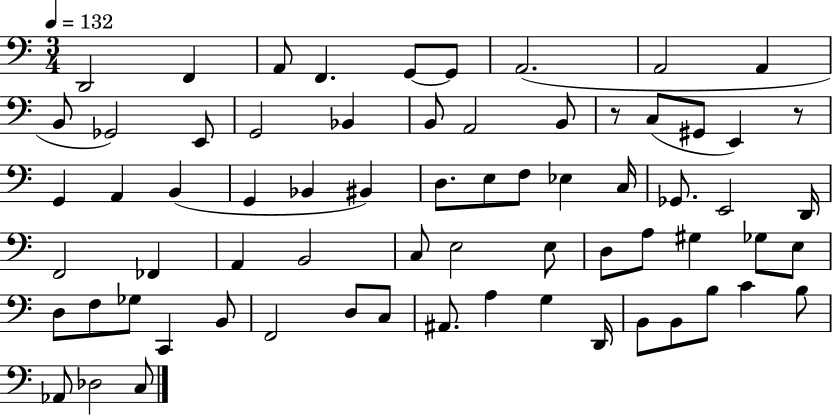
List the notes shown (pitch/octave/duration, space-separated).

D2/h F2/q A2/e F2/q. G2/e G2/e A2/h. A2/h A2/q B2/e Gb2/h E2/e G2/h Bb2/q B2/e A2/h B2/e R/e C3/e G#2/e E2/q R/e G2/q A2/q B2/q G2/q Bb2/q B#2/q D3/e. E3/e F3/e Eb3/q C3/s Gb2/e. E2/h D2/s F2/h Fb2/q A2/q B2/h C3/e E3/h E3/e D3/e A3/e G#3/q Gb3/e E3/e D3/e F3/e Gb3/e C2/q B2/e F2/h D3/e C3/e A#2/e. A3/q G3/q D2/s B2/e B2/e B3/e C4/q B3/e Ab2/e Db3/h C3/e